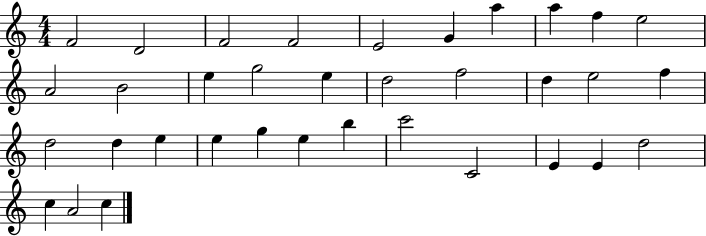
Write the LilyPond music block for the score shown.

{
  \clef treble
  \numericTimeSignature
  \time 4/4
  \key c \major
  f'2 d'2 | f'2 f'2 | e'2 g'4 a''4 | a''4 f''4 e''2 | \break a'2 b'2 | e''4 g''2 e''4 | d''2 f''2 | d''4 e''2 f''4 | \break d''2 d''4 e''4 | e''4 g''4 e''4 b''4 | c'''2 c'2 | e'4 e'4 d''2 | \break c''4 a'2 c''4 | \bar "|."
}